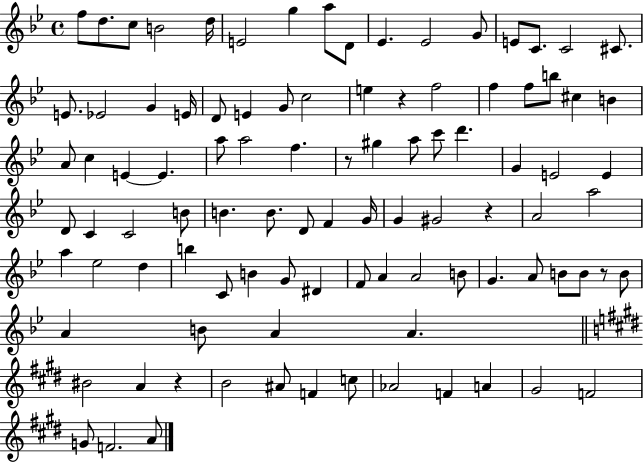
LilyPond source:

{
  \clef treble
  \time 4/4
  \defaultTimeSignature
  \key bes \major
  f''8 d''8. c''8 b'2 d''16 | e'2 g''4 a''8 d'8 | ees'4. ees'2 g'8 | e'8 c'8. c'2 cis'8. | \break e'8. ees'2 g'4 e'16 | d'8 e'4 g'8 c''2 | e''4 r4 f''2 | f''4 f''8 b''8 cis''4 b'4 | \break a'8 c''4 e'4~ e'4. | a''8 a''2 f''4. | r8 gis''4 a''8 c'''8 d'''4. | g'4 e'2 e'4 | \break d'8 c'4 c'2 b'8 | b'4. b'8. d'8 f'4 g'16 | g'4 gis'2 r4 | a'2 a''2 | \break a''4 ees''2 d''4 | b''4 c'8 b'4 g'8 dis'4 | f'8 a'4 a'2 b'8 | g'4. a'8 b'8 b'8 r8 b'8 | \break a'4 b'8 a'4 a'4. | \bar "||" \break \key e \major bis'2 a'4 r4 | b'2 ais'8 f'4 c''8 | aes'2 f'4 a'4 | gis'2 f'2 | \break g'8 f'2. a'8 | \bar "|."
}